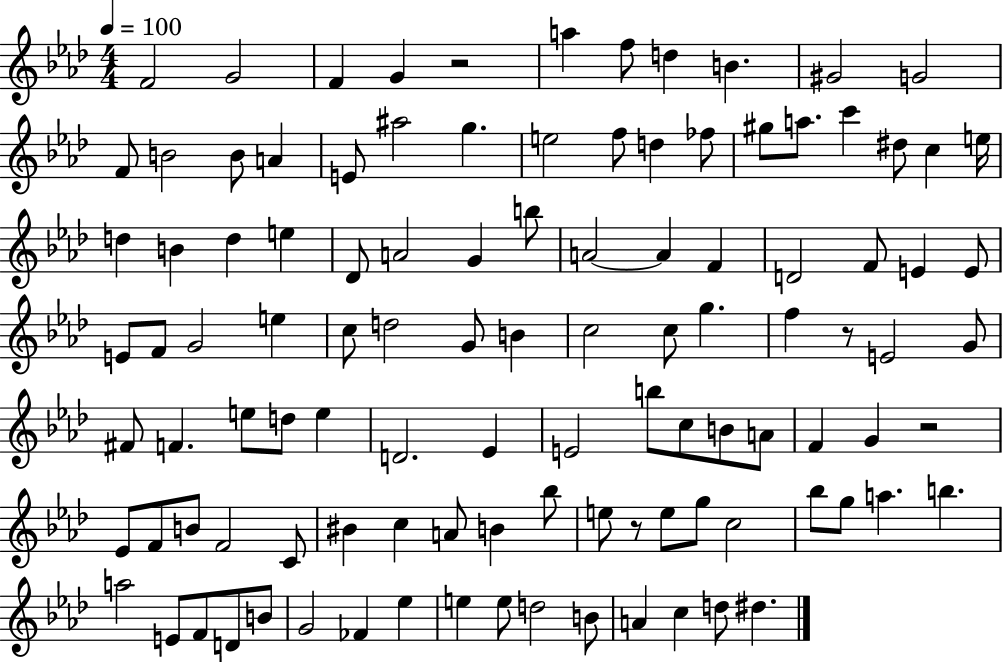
F4/h G4/h F4/q G4/q R/h A5/q F5/e D5/q B4/q. G#4/h G4/h F4/e B4/h B4/e A4/q E4/e A#5/h G5/q. E5/h F5/e D5/q Fb5/e G#5/e A5/e. C6/q D#5/e C5/q E5/s D5/q B4/q D5/q E5/q Db4/e A4/h G4/q B5/e A4/h A4/q F4/q D4/h F4/e E4/q E4/e E4/e F4/e G4/h E5/q C5/e D5/h G4/e B4/q C5/h C5/e G5/q. F5/q R/e E4/h G4/e F#4/e F4/q. E5/e D5/e E5/q D4/h. Eb4/q E4/h B5/e C5/e B4/e A4/e F4/q G4/q R/h Eb4/e F4/e B4/e F4/h C4/e B#4/q C5/q A4/e B4/q Bb5/e E5/e R/e E5/e G5/e C5/h Bb5/e G5/e A5/q. B5/q. A5/h E4/e F4/e D4/e B4/e G4/h Fb4/q Eb5/q E5/q E5/e D5/h B4/e A4/q C5/q D5/e D#5/q.